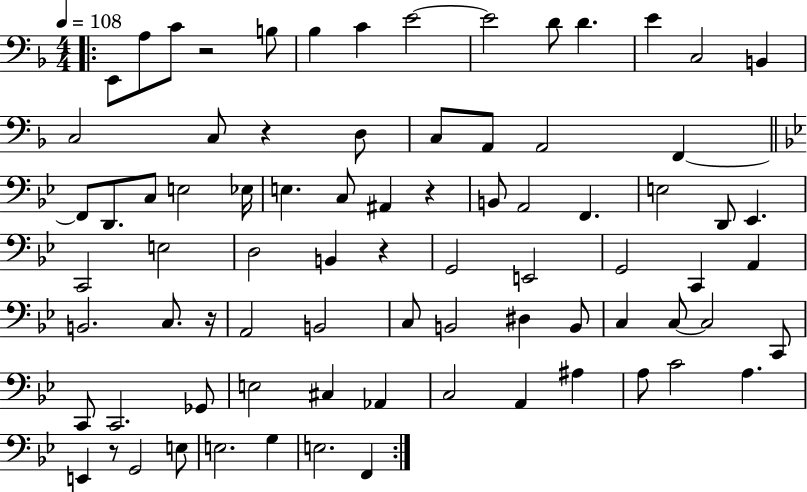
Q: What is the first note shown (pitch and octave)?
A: E2